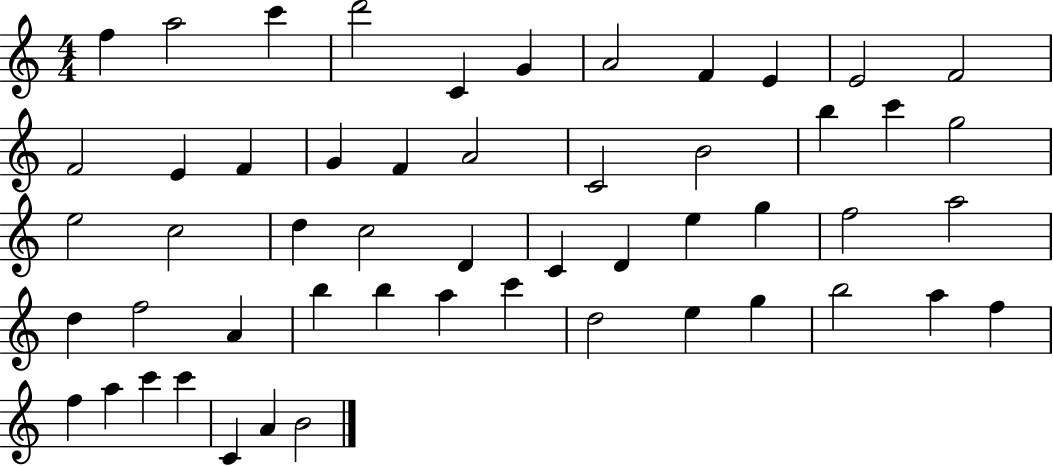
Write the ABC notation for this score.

X:1
T:
M:4/4
L:1/8
K:C
f2 a4 c'2 | d'4 C2 G2 | A4 F2 E2 | E4 F4 |
F4 E2 F2 | G2 F2 A4 | C4 B4 | b2 c'2 g4 |
e4 c4 | d2 c4 D2 | C2 D2 e2 g2 | f4 a4 |
d2 f4 A2 | b2 b2 a2 c'2 | d4 e2 g2 | b4 a2 f2 |
f2 a2 c'2 c'2 | C2 A2 B4 |]